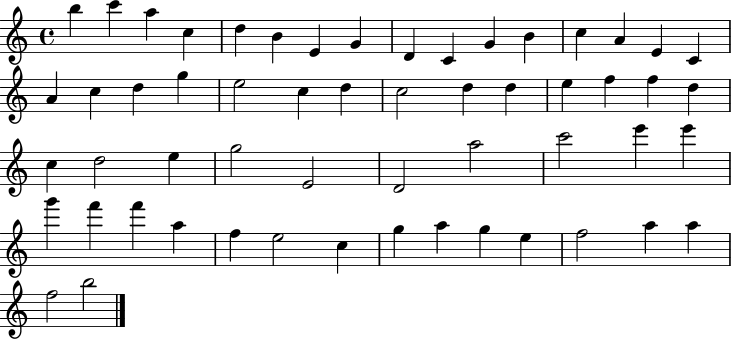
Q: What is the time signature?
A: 4/4